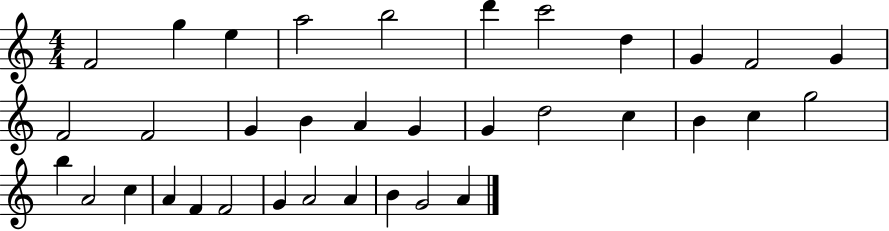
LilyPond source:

{
  \clef treble
  \numericTimeSignature
  \time 4/4
  \key c \major
  f'2 g''4 e''4 | a''2 b''2 | d'''4 c'''2 d''4 | g'4 f'2 g'4 | \break f'2 f'2 | g'4 b'4 a'4 g'4 | g'4 d''2 c''4 | b'4 c''4 g''2 | \break b''4 a'2 c''4 | a'4 f'4 f'2 | g'4 a'2 a'4 | b'4 g'2 a'4 | \break \bar "|."
}